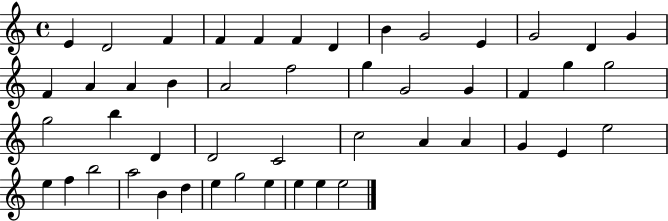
E4/q D4/h F4/q F4/q F4/q F4/q D4/q B4/q G4/h E4/q G4/h D4/q G4/q F4/q A4/q A4/q B4/q A4/h F5/h G5/q G4/h G4/q F4/q G5/q G5/h G5/h B5/q D4/q D4/h C4/h C5/h A4/q A4/q G4/q E4/q E5/h E5/q F5/q B5/h A5/h B4/q D5/q E5/q G5/h E5/q E5/q E5/q E5/h